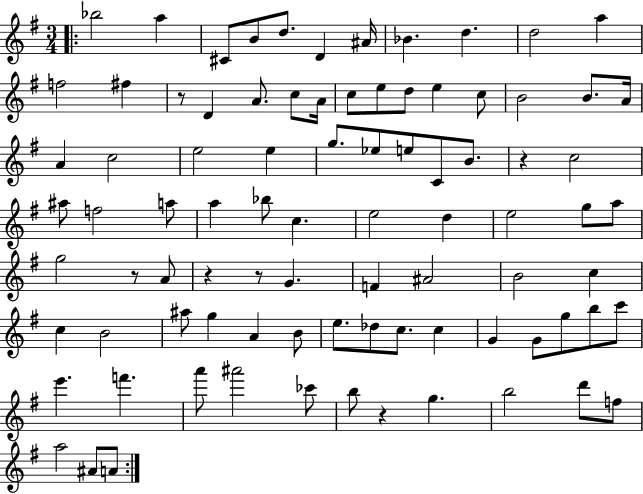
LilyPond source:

{
  \clef treble
  \numericTimeSignature
  \time 3/4
  \key g \major
  \repeat volta 2 { \bar ".|:" bes''2 a''4 | cis'8 b'8 d''8. d'4 ais'16 | bes'4. d''4. | d''2 a''4 | \break f''2 fis''4 | r8 d'4 a'8. c''8 a'16 | c''8 e''8 d''8 e''4 c''8 | b'2 b'8. a'16 | \break a'4 c''2 | e''2 e''4 | g''8. ees''8 e''8 c'8 b'8. | r4 c''2 | \break ais''8 f''2 a''8 | a''4 bes''8 c''4. | e''2 d''4 | e''2 g''8 a''8 | \break g''2 r8 a'8 | r4 r8 g'4. | f'4 ais'2 | b'2 c''4 | \break c''4 b'2 | ais''8 g''4 a'4 b'8 | e''8. des''8 c''8. c''4 | g'4 g'8 g''8 b''8 c'''8 | \break e'''4. f'''4. | a'''8 ais'''2 ces'''8 | b''8 r4 g''4. | b''2 d'''8 f''8 | \break a''2 ais'8 a'8 | }
}